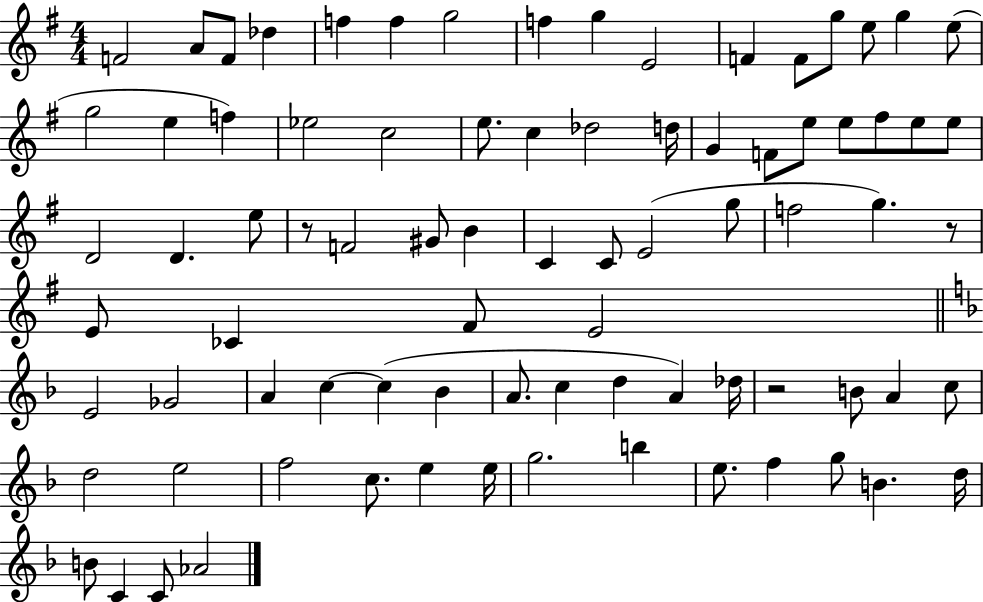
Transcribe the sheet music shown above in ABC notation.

X:1
T:
M:4/4
L:1/8
K:G
=F4 A =F _d2 | =f2 =f2 g4 | =f2 g2 E4 | =F2 =F g e g2 (e |
g4 e2 =f2) | _e4 c4 | e3/2 c2 _d4 =d/2 | G2 =F e e ^f e e |
D4 D3 e | z =F4 ^G B2 | C2 C (E4 g | =f4 g3) z |
E _C2 F E4 ||
K:F
E4 _G4 | A2 c2- (c2 B2 | A3/2 c2 d2 A2) _d/2 | z4 =B A2 c |
d4 e4 | f4 c3/2 e2 e/2 | g6 =b2 | e3/2 f2 g =B3 d/2 |
=B C2 C _A4 |]